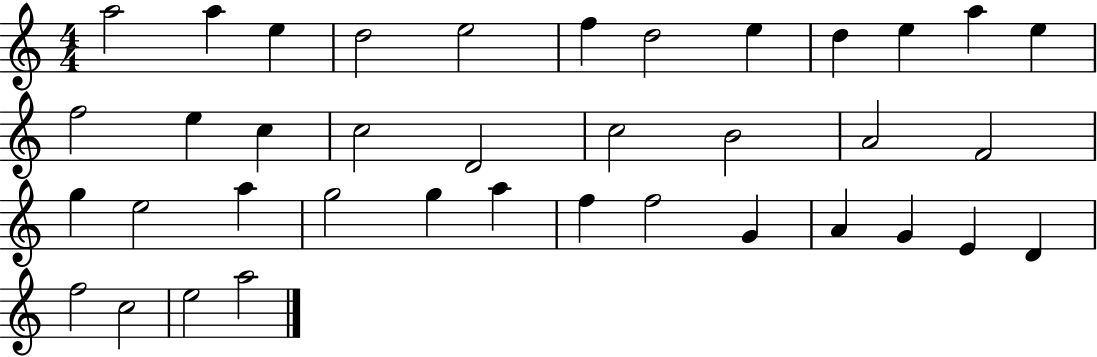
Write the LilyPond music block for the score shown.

{
  \clef treble
  \numericTimeSignature
  \time 4/4
  \key c \major
  a''2 a''4 e''4 | d''2 e''2 | f''4 d''2 e''4 | d''4 e''4 a''4 e''4 | \break f''2 e''4 c''4 | c''2 d'2 | c''2 b'2 | a'2 f'2 | \break g''4 e''2 a''4 | g''2 g''4 a''4 | f''4 f''2 g'4 | a'4 g'4 e'4 d'4 | \break f''2 c''2 | e''2 a''2 | \bar "|."
}